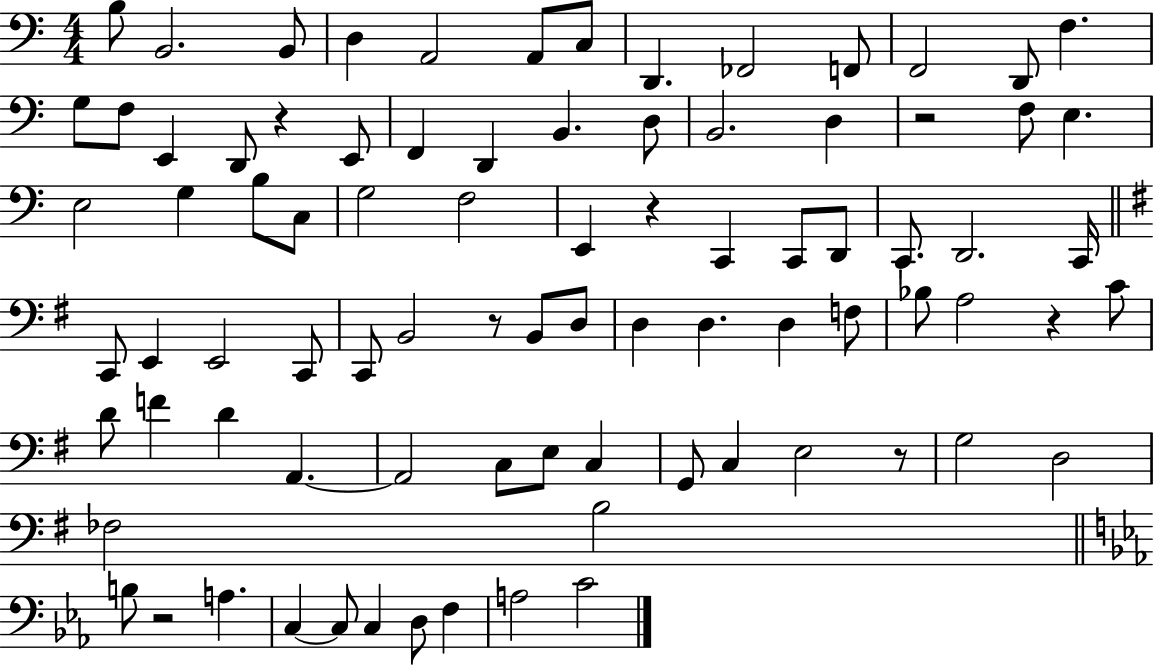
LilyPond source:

{
  \clef bass
  \numericTimeSignature
  \time 4/4
  \key c \major
  b8 b,2. b,8 | d4 a,2 a,8 c8 | d,4. fes,2 f,8 | f,2 d,8 f4. | \break g8 f8 e,4 d,8 r4 e,8 | f,4 d,4 b,4. d8 | b,2. d4 | r2 f8 e4. | \break e2 g4 b8 c8 | g2 f2 | e,4 r4 c,4 c,8 d,8 | c,8. d,2. c,16 | \break \bar "||" \break \key g \major c,8 e,4 e,2 c,8 | c,8 b,2 r8 b,8 d8 | d4 d4. d4 f8 | bes8 a2 r4 c'8 | \break d'8 f'4 d'4 a,4.~ | a,2 c8 e8 c4 | g,8 c4 e2 r8 | g2 d2 | \break fes2 b2 | \bar "||" \break \key ees \major b8 r2 a4. | c4~ c8 c4 d8 f4 | a2 c'2 | \bar "|."
}